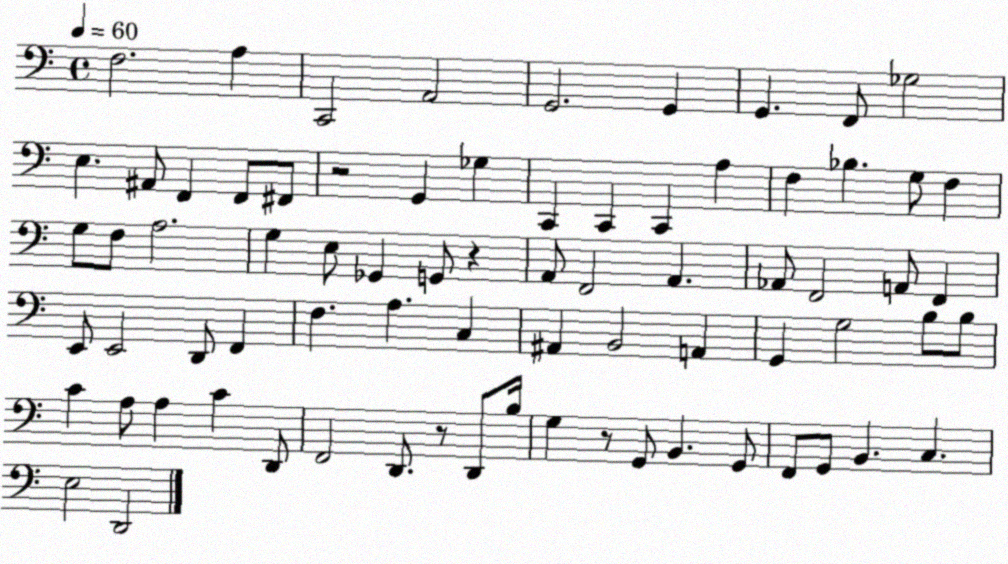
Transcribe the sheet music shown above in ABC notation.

X:1
T:
M:C
L:1/8
Q:1/4=60
K:C clef=bass
F,6 A,2 | C,,4 A,,4 | G,,6 G,,2 | G,,3 F,, _G,4 |
E,3 ^A,, F,,2 F,, ^F,, | z4 G,,2 _G,2 | C,,2 C,,2 C,,2 A,2 | F,2 _B,3 G, F,2 |
G, F, A,6 | G,2 E, _G,,2 =G,, z2 | A,, F,,4 A,,3 | _A,, F,,4 =A,, F,,2 |
E,, E,,4 D,, F,,2 | F,3 A,3 C,2 | ^A,,2 B,,4 =A,,2 | G,,2 G,4 B, B, |
C2 A, A,2 C2 D,, | F,,4 D,,3/2 z D,, B,/2 | G,2 z G,, B,,3 G,, | F,, G,, B,,3 C,3 |
E,4 D,,4 |]